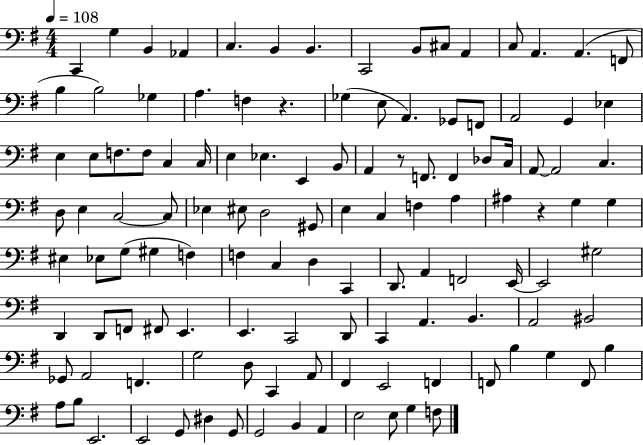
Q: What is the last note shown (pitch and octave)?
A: F3